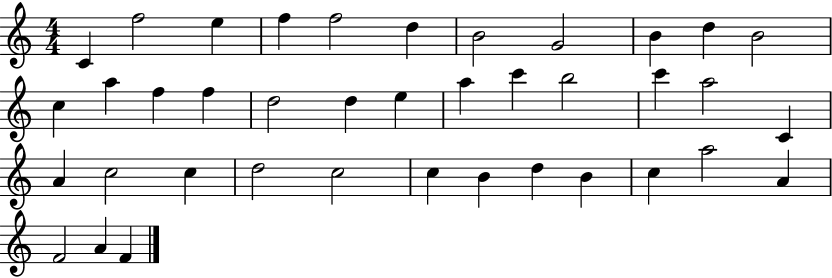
C4/q F5/h E5/q F5/q F5/h D5/q B4/h G4/h B4/q D5/q B4/h C5/q A5/q F5/q F5/q D5/h D5/q E5/q A5/q C6/q B5/h C6/q A5/h C4/q A4/q C5/h C5/q D5/h C5/h C5/q B4/q D5/q B4/q C5/q A5/h A4/q F4/h A4/q F4/q